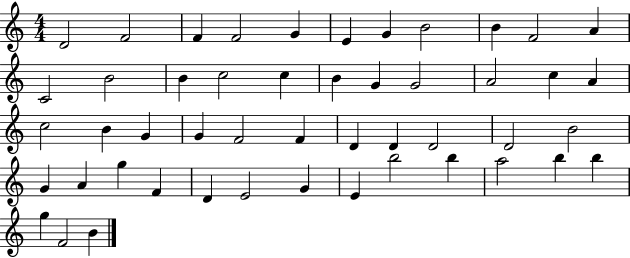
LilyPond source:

{
  \clef treble
  \numericTimeSignature
  \time 4/4
  \key c \major
  d'2 f'2 | f'4 f'2 g'4 | e'4 g'4 b'2 | b'4 f'2 a'4 | \break c'2 b'2 | b'4 c''2 c''4 | b'4 g'4 g'2 | a'2 c''4 a'4 | \break c''2 b'4 g'4 | g'4 f'2 f'4 | d'4 d'4 d'2 | d'2 b'2 | \break g'4 a'4 g''4 f'4 | d'4 e'2 g'4 | e'4 b''2 b''4 | a''2 b''4 b''4 | \break g''4 f'2 b'4 | \bar "|."
}